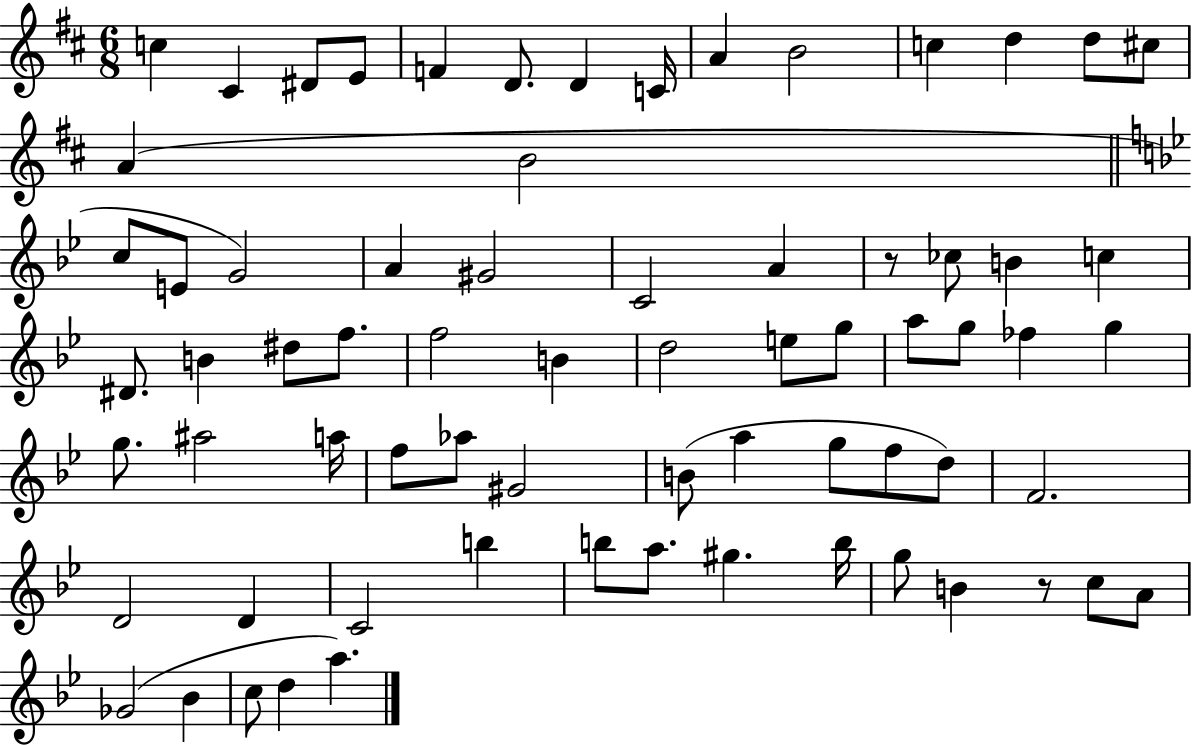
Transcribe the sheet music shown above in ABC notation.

X:1
T:
M:6/8
L:1/8
K:D
=c2 ^C2 ^D E | =F2 D3/2 D2 =C/2 | A2 B4 | =c2 d2 d ^c |
(A2 B4 ||
K:Bb
c =E G4) | A2 ^G4 | C4 A2 | z _c =B2 =c2 |
^D3/2 =B2 ^d f3/2 | f4 =B2 | d4 =e g | a g _f2 g2 |
g3/2 ^a4 =a/2 | f _a ^G4 | (=B a2 g f d) | F6 |
D4 D2 | C4 =b2 | =b a3/2 ^g3 =b/2 | g =B2 z c A |
(_G4 B2 | c d2 a3) |]